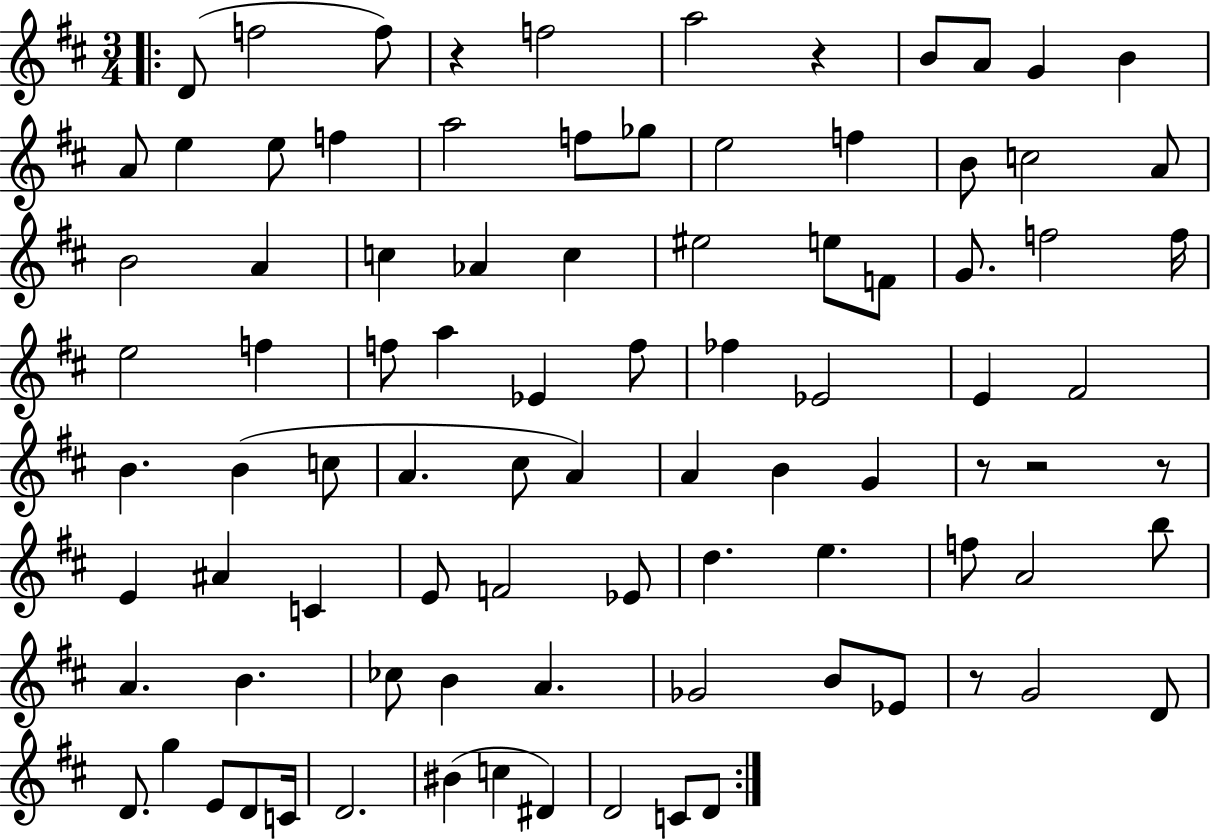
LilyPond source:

{
  \clef treble
  \numericTimeSignature
  \time 3/4
  \key d \major
  \repeat volta 2 { \bar ".|:" d'8( f''2 f''8) | r4 f''2 | a''2 r4 | b'8 a'8 g'4 b'4 | \break a'8 e''4 e''8 f''4 | a''2 f''8 ges''8 | e''2 f''4 | b'8 c''2 a'8 | \break b'2 a'4 | c''4 aes'4 c''4 | eis''2 e''8 f'8 | g'8. f''2 f''16 | \break e''2 f''4 | f''8 a''4 ees'4 f''8 | fes''4 ees'2 | e'4 fis'2 | \break b'4. b'4( c''8 | a'4. cis''8 a'4) | a'4 b'4 g'4 | r8 r2 r8 | \break e'4 ais'4 c'4 | e'8 f'2 ees'8 | d''4. e''4. | f''8 a'2 b''8 | \break a'4. b'4. | ces''8 b'4 a'4. | ges'2 b'8 ees'8 | r8 g'2 d'8 | \break d'8. g''4 e'8 d'8 c'16 | d'2. | bis'4( c''4 dis'4) | d'2 c'8 d'8 | \break }
}